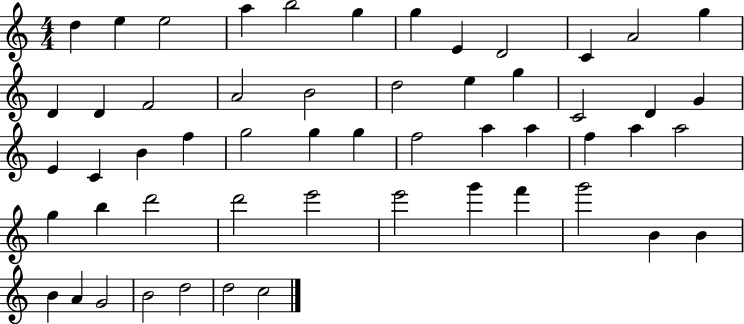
{
  \clef treble
  \numericTimeSignature
  \time 4/4
  \key c \major
  d''4 e''4 e''2 | a''4 b''2 g''4 | g''4 e'4 d'2 | c'4 a'2 g''4 | \break d'4 d'4 f'2 | a'2 b'2 | d''2 e''4 g''4 | c'2 d'4 g'4 | \break e'4 c'4 b'4 f''4 | g''2 g''4 g''4 | f''2 a''4 a''4 | f''4 a''4 a''2 | \break g''4 b''4 d'''2 | d'''2 e'''2 | e'''2 g'''4 f'''4 | g'''2 b'4 b'4 | \break b'4 a'4 g'2 | b'2 d''2 | d''2 c''2 | \bar "|."
}